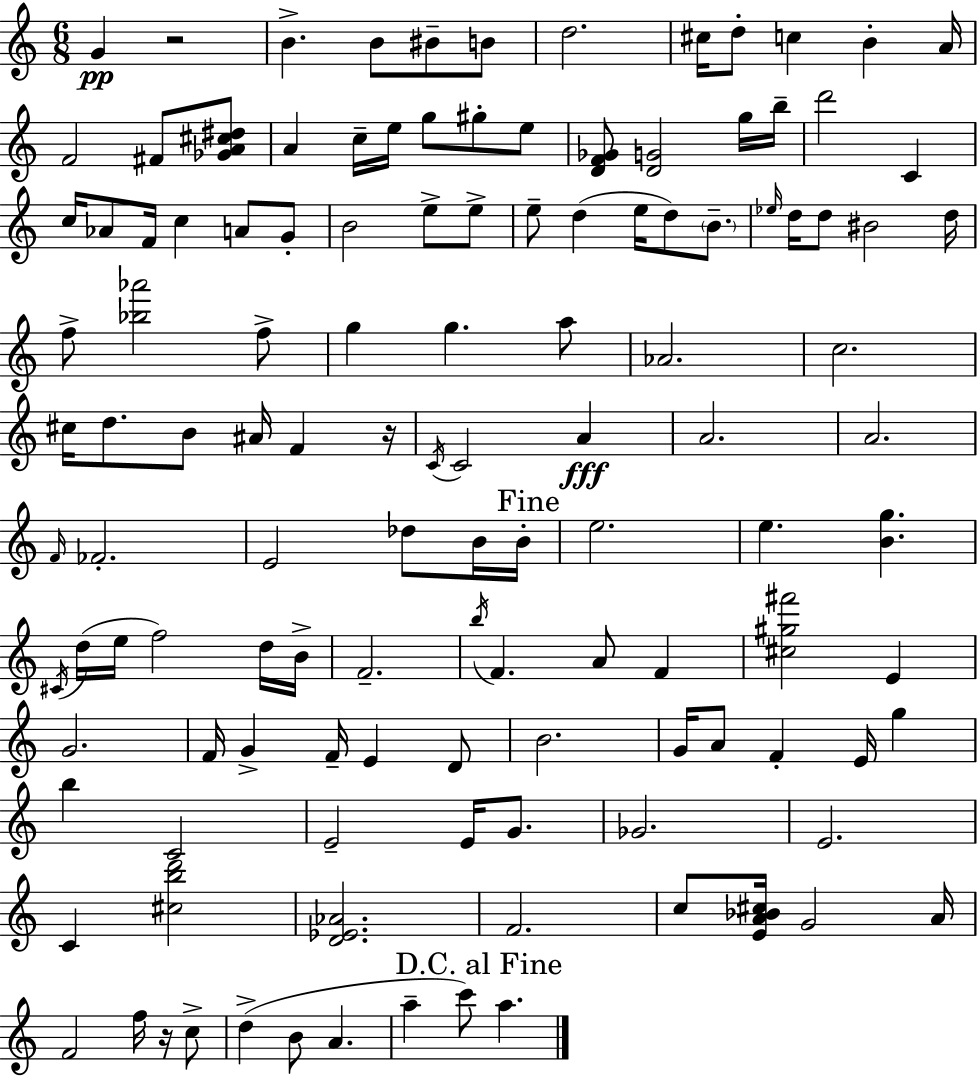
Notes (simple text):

G4/q R/h B4/q. B4/e B#4/e B4/e D5/h. C#5/s D5/e C5/q B4/q A4/s F4/h F#4/e [Gb4,A4,C#5,D#5]/e A4/q C5/s E5/s G5/e G#5/e E5/e [D4,F4,Gb4]/e [D4,G4]/h G5/s B5/s D6/h C4/q C5/s Ab4/e F4/s C5/q A4/e G4/e B4/h E5/e E5/e E5/e D5/q E5/s D5/e B4/e. {Eb5/s} D5/s D5/e B#4/h D5/s F5/e [Bb5,Ab6]/h F5/e G5/q G5/q. A5/e Ab4/h. C5/h. C#5/s D5/e. B4/e A#4/s F4/q R/s {C4/s} C4/h A4/q A4/h. A4/h. {F4/s} Fb4/h. E4/h Db5/e B4/s B4/s E5/h. E5/q. [B4,G5]/q. {C#4/s} D5/s E5/s F5/h D5/s B4/s F4/h. {B5/s} F4/q. A4/e F4/q [C#5,G#5,F#6]/h E4/q G4/h. F4/s G4/q F4/s E4/q D4/e B4/h. G4/s A4/e F4/q E4/s G5/q B5/q C4/h E4/h E4/s G4/e. Gb4/h. E4/h. C4/q [C#5,B5,D6]/h [D4,Eb4,Ab4]/h. F4/h. C5/e [E4,A4,Bb4,C#5]/s G4/h A4/s F4/h F5/s R/s C5/e D5/q B4/e A4/q. A5/q C6/e A5/q.